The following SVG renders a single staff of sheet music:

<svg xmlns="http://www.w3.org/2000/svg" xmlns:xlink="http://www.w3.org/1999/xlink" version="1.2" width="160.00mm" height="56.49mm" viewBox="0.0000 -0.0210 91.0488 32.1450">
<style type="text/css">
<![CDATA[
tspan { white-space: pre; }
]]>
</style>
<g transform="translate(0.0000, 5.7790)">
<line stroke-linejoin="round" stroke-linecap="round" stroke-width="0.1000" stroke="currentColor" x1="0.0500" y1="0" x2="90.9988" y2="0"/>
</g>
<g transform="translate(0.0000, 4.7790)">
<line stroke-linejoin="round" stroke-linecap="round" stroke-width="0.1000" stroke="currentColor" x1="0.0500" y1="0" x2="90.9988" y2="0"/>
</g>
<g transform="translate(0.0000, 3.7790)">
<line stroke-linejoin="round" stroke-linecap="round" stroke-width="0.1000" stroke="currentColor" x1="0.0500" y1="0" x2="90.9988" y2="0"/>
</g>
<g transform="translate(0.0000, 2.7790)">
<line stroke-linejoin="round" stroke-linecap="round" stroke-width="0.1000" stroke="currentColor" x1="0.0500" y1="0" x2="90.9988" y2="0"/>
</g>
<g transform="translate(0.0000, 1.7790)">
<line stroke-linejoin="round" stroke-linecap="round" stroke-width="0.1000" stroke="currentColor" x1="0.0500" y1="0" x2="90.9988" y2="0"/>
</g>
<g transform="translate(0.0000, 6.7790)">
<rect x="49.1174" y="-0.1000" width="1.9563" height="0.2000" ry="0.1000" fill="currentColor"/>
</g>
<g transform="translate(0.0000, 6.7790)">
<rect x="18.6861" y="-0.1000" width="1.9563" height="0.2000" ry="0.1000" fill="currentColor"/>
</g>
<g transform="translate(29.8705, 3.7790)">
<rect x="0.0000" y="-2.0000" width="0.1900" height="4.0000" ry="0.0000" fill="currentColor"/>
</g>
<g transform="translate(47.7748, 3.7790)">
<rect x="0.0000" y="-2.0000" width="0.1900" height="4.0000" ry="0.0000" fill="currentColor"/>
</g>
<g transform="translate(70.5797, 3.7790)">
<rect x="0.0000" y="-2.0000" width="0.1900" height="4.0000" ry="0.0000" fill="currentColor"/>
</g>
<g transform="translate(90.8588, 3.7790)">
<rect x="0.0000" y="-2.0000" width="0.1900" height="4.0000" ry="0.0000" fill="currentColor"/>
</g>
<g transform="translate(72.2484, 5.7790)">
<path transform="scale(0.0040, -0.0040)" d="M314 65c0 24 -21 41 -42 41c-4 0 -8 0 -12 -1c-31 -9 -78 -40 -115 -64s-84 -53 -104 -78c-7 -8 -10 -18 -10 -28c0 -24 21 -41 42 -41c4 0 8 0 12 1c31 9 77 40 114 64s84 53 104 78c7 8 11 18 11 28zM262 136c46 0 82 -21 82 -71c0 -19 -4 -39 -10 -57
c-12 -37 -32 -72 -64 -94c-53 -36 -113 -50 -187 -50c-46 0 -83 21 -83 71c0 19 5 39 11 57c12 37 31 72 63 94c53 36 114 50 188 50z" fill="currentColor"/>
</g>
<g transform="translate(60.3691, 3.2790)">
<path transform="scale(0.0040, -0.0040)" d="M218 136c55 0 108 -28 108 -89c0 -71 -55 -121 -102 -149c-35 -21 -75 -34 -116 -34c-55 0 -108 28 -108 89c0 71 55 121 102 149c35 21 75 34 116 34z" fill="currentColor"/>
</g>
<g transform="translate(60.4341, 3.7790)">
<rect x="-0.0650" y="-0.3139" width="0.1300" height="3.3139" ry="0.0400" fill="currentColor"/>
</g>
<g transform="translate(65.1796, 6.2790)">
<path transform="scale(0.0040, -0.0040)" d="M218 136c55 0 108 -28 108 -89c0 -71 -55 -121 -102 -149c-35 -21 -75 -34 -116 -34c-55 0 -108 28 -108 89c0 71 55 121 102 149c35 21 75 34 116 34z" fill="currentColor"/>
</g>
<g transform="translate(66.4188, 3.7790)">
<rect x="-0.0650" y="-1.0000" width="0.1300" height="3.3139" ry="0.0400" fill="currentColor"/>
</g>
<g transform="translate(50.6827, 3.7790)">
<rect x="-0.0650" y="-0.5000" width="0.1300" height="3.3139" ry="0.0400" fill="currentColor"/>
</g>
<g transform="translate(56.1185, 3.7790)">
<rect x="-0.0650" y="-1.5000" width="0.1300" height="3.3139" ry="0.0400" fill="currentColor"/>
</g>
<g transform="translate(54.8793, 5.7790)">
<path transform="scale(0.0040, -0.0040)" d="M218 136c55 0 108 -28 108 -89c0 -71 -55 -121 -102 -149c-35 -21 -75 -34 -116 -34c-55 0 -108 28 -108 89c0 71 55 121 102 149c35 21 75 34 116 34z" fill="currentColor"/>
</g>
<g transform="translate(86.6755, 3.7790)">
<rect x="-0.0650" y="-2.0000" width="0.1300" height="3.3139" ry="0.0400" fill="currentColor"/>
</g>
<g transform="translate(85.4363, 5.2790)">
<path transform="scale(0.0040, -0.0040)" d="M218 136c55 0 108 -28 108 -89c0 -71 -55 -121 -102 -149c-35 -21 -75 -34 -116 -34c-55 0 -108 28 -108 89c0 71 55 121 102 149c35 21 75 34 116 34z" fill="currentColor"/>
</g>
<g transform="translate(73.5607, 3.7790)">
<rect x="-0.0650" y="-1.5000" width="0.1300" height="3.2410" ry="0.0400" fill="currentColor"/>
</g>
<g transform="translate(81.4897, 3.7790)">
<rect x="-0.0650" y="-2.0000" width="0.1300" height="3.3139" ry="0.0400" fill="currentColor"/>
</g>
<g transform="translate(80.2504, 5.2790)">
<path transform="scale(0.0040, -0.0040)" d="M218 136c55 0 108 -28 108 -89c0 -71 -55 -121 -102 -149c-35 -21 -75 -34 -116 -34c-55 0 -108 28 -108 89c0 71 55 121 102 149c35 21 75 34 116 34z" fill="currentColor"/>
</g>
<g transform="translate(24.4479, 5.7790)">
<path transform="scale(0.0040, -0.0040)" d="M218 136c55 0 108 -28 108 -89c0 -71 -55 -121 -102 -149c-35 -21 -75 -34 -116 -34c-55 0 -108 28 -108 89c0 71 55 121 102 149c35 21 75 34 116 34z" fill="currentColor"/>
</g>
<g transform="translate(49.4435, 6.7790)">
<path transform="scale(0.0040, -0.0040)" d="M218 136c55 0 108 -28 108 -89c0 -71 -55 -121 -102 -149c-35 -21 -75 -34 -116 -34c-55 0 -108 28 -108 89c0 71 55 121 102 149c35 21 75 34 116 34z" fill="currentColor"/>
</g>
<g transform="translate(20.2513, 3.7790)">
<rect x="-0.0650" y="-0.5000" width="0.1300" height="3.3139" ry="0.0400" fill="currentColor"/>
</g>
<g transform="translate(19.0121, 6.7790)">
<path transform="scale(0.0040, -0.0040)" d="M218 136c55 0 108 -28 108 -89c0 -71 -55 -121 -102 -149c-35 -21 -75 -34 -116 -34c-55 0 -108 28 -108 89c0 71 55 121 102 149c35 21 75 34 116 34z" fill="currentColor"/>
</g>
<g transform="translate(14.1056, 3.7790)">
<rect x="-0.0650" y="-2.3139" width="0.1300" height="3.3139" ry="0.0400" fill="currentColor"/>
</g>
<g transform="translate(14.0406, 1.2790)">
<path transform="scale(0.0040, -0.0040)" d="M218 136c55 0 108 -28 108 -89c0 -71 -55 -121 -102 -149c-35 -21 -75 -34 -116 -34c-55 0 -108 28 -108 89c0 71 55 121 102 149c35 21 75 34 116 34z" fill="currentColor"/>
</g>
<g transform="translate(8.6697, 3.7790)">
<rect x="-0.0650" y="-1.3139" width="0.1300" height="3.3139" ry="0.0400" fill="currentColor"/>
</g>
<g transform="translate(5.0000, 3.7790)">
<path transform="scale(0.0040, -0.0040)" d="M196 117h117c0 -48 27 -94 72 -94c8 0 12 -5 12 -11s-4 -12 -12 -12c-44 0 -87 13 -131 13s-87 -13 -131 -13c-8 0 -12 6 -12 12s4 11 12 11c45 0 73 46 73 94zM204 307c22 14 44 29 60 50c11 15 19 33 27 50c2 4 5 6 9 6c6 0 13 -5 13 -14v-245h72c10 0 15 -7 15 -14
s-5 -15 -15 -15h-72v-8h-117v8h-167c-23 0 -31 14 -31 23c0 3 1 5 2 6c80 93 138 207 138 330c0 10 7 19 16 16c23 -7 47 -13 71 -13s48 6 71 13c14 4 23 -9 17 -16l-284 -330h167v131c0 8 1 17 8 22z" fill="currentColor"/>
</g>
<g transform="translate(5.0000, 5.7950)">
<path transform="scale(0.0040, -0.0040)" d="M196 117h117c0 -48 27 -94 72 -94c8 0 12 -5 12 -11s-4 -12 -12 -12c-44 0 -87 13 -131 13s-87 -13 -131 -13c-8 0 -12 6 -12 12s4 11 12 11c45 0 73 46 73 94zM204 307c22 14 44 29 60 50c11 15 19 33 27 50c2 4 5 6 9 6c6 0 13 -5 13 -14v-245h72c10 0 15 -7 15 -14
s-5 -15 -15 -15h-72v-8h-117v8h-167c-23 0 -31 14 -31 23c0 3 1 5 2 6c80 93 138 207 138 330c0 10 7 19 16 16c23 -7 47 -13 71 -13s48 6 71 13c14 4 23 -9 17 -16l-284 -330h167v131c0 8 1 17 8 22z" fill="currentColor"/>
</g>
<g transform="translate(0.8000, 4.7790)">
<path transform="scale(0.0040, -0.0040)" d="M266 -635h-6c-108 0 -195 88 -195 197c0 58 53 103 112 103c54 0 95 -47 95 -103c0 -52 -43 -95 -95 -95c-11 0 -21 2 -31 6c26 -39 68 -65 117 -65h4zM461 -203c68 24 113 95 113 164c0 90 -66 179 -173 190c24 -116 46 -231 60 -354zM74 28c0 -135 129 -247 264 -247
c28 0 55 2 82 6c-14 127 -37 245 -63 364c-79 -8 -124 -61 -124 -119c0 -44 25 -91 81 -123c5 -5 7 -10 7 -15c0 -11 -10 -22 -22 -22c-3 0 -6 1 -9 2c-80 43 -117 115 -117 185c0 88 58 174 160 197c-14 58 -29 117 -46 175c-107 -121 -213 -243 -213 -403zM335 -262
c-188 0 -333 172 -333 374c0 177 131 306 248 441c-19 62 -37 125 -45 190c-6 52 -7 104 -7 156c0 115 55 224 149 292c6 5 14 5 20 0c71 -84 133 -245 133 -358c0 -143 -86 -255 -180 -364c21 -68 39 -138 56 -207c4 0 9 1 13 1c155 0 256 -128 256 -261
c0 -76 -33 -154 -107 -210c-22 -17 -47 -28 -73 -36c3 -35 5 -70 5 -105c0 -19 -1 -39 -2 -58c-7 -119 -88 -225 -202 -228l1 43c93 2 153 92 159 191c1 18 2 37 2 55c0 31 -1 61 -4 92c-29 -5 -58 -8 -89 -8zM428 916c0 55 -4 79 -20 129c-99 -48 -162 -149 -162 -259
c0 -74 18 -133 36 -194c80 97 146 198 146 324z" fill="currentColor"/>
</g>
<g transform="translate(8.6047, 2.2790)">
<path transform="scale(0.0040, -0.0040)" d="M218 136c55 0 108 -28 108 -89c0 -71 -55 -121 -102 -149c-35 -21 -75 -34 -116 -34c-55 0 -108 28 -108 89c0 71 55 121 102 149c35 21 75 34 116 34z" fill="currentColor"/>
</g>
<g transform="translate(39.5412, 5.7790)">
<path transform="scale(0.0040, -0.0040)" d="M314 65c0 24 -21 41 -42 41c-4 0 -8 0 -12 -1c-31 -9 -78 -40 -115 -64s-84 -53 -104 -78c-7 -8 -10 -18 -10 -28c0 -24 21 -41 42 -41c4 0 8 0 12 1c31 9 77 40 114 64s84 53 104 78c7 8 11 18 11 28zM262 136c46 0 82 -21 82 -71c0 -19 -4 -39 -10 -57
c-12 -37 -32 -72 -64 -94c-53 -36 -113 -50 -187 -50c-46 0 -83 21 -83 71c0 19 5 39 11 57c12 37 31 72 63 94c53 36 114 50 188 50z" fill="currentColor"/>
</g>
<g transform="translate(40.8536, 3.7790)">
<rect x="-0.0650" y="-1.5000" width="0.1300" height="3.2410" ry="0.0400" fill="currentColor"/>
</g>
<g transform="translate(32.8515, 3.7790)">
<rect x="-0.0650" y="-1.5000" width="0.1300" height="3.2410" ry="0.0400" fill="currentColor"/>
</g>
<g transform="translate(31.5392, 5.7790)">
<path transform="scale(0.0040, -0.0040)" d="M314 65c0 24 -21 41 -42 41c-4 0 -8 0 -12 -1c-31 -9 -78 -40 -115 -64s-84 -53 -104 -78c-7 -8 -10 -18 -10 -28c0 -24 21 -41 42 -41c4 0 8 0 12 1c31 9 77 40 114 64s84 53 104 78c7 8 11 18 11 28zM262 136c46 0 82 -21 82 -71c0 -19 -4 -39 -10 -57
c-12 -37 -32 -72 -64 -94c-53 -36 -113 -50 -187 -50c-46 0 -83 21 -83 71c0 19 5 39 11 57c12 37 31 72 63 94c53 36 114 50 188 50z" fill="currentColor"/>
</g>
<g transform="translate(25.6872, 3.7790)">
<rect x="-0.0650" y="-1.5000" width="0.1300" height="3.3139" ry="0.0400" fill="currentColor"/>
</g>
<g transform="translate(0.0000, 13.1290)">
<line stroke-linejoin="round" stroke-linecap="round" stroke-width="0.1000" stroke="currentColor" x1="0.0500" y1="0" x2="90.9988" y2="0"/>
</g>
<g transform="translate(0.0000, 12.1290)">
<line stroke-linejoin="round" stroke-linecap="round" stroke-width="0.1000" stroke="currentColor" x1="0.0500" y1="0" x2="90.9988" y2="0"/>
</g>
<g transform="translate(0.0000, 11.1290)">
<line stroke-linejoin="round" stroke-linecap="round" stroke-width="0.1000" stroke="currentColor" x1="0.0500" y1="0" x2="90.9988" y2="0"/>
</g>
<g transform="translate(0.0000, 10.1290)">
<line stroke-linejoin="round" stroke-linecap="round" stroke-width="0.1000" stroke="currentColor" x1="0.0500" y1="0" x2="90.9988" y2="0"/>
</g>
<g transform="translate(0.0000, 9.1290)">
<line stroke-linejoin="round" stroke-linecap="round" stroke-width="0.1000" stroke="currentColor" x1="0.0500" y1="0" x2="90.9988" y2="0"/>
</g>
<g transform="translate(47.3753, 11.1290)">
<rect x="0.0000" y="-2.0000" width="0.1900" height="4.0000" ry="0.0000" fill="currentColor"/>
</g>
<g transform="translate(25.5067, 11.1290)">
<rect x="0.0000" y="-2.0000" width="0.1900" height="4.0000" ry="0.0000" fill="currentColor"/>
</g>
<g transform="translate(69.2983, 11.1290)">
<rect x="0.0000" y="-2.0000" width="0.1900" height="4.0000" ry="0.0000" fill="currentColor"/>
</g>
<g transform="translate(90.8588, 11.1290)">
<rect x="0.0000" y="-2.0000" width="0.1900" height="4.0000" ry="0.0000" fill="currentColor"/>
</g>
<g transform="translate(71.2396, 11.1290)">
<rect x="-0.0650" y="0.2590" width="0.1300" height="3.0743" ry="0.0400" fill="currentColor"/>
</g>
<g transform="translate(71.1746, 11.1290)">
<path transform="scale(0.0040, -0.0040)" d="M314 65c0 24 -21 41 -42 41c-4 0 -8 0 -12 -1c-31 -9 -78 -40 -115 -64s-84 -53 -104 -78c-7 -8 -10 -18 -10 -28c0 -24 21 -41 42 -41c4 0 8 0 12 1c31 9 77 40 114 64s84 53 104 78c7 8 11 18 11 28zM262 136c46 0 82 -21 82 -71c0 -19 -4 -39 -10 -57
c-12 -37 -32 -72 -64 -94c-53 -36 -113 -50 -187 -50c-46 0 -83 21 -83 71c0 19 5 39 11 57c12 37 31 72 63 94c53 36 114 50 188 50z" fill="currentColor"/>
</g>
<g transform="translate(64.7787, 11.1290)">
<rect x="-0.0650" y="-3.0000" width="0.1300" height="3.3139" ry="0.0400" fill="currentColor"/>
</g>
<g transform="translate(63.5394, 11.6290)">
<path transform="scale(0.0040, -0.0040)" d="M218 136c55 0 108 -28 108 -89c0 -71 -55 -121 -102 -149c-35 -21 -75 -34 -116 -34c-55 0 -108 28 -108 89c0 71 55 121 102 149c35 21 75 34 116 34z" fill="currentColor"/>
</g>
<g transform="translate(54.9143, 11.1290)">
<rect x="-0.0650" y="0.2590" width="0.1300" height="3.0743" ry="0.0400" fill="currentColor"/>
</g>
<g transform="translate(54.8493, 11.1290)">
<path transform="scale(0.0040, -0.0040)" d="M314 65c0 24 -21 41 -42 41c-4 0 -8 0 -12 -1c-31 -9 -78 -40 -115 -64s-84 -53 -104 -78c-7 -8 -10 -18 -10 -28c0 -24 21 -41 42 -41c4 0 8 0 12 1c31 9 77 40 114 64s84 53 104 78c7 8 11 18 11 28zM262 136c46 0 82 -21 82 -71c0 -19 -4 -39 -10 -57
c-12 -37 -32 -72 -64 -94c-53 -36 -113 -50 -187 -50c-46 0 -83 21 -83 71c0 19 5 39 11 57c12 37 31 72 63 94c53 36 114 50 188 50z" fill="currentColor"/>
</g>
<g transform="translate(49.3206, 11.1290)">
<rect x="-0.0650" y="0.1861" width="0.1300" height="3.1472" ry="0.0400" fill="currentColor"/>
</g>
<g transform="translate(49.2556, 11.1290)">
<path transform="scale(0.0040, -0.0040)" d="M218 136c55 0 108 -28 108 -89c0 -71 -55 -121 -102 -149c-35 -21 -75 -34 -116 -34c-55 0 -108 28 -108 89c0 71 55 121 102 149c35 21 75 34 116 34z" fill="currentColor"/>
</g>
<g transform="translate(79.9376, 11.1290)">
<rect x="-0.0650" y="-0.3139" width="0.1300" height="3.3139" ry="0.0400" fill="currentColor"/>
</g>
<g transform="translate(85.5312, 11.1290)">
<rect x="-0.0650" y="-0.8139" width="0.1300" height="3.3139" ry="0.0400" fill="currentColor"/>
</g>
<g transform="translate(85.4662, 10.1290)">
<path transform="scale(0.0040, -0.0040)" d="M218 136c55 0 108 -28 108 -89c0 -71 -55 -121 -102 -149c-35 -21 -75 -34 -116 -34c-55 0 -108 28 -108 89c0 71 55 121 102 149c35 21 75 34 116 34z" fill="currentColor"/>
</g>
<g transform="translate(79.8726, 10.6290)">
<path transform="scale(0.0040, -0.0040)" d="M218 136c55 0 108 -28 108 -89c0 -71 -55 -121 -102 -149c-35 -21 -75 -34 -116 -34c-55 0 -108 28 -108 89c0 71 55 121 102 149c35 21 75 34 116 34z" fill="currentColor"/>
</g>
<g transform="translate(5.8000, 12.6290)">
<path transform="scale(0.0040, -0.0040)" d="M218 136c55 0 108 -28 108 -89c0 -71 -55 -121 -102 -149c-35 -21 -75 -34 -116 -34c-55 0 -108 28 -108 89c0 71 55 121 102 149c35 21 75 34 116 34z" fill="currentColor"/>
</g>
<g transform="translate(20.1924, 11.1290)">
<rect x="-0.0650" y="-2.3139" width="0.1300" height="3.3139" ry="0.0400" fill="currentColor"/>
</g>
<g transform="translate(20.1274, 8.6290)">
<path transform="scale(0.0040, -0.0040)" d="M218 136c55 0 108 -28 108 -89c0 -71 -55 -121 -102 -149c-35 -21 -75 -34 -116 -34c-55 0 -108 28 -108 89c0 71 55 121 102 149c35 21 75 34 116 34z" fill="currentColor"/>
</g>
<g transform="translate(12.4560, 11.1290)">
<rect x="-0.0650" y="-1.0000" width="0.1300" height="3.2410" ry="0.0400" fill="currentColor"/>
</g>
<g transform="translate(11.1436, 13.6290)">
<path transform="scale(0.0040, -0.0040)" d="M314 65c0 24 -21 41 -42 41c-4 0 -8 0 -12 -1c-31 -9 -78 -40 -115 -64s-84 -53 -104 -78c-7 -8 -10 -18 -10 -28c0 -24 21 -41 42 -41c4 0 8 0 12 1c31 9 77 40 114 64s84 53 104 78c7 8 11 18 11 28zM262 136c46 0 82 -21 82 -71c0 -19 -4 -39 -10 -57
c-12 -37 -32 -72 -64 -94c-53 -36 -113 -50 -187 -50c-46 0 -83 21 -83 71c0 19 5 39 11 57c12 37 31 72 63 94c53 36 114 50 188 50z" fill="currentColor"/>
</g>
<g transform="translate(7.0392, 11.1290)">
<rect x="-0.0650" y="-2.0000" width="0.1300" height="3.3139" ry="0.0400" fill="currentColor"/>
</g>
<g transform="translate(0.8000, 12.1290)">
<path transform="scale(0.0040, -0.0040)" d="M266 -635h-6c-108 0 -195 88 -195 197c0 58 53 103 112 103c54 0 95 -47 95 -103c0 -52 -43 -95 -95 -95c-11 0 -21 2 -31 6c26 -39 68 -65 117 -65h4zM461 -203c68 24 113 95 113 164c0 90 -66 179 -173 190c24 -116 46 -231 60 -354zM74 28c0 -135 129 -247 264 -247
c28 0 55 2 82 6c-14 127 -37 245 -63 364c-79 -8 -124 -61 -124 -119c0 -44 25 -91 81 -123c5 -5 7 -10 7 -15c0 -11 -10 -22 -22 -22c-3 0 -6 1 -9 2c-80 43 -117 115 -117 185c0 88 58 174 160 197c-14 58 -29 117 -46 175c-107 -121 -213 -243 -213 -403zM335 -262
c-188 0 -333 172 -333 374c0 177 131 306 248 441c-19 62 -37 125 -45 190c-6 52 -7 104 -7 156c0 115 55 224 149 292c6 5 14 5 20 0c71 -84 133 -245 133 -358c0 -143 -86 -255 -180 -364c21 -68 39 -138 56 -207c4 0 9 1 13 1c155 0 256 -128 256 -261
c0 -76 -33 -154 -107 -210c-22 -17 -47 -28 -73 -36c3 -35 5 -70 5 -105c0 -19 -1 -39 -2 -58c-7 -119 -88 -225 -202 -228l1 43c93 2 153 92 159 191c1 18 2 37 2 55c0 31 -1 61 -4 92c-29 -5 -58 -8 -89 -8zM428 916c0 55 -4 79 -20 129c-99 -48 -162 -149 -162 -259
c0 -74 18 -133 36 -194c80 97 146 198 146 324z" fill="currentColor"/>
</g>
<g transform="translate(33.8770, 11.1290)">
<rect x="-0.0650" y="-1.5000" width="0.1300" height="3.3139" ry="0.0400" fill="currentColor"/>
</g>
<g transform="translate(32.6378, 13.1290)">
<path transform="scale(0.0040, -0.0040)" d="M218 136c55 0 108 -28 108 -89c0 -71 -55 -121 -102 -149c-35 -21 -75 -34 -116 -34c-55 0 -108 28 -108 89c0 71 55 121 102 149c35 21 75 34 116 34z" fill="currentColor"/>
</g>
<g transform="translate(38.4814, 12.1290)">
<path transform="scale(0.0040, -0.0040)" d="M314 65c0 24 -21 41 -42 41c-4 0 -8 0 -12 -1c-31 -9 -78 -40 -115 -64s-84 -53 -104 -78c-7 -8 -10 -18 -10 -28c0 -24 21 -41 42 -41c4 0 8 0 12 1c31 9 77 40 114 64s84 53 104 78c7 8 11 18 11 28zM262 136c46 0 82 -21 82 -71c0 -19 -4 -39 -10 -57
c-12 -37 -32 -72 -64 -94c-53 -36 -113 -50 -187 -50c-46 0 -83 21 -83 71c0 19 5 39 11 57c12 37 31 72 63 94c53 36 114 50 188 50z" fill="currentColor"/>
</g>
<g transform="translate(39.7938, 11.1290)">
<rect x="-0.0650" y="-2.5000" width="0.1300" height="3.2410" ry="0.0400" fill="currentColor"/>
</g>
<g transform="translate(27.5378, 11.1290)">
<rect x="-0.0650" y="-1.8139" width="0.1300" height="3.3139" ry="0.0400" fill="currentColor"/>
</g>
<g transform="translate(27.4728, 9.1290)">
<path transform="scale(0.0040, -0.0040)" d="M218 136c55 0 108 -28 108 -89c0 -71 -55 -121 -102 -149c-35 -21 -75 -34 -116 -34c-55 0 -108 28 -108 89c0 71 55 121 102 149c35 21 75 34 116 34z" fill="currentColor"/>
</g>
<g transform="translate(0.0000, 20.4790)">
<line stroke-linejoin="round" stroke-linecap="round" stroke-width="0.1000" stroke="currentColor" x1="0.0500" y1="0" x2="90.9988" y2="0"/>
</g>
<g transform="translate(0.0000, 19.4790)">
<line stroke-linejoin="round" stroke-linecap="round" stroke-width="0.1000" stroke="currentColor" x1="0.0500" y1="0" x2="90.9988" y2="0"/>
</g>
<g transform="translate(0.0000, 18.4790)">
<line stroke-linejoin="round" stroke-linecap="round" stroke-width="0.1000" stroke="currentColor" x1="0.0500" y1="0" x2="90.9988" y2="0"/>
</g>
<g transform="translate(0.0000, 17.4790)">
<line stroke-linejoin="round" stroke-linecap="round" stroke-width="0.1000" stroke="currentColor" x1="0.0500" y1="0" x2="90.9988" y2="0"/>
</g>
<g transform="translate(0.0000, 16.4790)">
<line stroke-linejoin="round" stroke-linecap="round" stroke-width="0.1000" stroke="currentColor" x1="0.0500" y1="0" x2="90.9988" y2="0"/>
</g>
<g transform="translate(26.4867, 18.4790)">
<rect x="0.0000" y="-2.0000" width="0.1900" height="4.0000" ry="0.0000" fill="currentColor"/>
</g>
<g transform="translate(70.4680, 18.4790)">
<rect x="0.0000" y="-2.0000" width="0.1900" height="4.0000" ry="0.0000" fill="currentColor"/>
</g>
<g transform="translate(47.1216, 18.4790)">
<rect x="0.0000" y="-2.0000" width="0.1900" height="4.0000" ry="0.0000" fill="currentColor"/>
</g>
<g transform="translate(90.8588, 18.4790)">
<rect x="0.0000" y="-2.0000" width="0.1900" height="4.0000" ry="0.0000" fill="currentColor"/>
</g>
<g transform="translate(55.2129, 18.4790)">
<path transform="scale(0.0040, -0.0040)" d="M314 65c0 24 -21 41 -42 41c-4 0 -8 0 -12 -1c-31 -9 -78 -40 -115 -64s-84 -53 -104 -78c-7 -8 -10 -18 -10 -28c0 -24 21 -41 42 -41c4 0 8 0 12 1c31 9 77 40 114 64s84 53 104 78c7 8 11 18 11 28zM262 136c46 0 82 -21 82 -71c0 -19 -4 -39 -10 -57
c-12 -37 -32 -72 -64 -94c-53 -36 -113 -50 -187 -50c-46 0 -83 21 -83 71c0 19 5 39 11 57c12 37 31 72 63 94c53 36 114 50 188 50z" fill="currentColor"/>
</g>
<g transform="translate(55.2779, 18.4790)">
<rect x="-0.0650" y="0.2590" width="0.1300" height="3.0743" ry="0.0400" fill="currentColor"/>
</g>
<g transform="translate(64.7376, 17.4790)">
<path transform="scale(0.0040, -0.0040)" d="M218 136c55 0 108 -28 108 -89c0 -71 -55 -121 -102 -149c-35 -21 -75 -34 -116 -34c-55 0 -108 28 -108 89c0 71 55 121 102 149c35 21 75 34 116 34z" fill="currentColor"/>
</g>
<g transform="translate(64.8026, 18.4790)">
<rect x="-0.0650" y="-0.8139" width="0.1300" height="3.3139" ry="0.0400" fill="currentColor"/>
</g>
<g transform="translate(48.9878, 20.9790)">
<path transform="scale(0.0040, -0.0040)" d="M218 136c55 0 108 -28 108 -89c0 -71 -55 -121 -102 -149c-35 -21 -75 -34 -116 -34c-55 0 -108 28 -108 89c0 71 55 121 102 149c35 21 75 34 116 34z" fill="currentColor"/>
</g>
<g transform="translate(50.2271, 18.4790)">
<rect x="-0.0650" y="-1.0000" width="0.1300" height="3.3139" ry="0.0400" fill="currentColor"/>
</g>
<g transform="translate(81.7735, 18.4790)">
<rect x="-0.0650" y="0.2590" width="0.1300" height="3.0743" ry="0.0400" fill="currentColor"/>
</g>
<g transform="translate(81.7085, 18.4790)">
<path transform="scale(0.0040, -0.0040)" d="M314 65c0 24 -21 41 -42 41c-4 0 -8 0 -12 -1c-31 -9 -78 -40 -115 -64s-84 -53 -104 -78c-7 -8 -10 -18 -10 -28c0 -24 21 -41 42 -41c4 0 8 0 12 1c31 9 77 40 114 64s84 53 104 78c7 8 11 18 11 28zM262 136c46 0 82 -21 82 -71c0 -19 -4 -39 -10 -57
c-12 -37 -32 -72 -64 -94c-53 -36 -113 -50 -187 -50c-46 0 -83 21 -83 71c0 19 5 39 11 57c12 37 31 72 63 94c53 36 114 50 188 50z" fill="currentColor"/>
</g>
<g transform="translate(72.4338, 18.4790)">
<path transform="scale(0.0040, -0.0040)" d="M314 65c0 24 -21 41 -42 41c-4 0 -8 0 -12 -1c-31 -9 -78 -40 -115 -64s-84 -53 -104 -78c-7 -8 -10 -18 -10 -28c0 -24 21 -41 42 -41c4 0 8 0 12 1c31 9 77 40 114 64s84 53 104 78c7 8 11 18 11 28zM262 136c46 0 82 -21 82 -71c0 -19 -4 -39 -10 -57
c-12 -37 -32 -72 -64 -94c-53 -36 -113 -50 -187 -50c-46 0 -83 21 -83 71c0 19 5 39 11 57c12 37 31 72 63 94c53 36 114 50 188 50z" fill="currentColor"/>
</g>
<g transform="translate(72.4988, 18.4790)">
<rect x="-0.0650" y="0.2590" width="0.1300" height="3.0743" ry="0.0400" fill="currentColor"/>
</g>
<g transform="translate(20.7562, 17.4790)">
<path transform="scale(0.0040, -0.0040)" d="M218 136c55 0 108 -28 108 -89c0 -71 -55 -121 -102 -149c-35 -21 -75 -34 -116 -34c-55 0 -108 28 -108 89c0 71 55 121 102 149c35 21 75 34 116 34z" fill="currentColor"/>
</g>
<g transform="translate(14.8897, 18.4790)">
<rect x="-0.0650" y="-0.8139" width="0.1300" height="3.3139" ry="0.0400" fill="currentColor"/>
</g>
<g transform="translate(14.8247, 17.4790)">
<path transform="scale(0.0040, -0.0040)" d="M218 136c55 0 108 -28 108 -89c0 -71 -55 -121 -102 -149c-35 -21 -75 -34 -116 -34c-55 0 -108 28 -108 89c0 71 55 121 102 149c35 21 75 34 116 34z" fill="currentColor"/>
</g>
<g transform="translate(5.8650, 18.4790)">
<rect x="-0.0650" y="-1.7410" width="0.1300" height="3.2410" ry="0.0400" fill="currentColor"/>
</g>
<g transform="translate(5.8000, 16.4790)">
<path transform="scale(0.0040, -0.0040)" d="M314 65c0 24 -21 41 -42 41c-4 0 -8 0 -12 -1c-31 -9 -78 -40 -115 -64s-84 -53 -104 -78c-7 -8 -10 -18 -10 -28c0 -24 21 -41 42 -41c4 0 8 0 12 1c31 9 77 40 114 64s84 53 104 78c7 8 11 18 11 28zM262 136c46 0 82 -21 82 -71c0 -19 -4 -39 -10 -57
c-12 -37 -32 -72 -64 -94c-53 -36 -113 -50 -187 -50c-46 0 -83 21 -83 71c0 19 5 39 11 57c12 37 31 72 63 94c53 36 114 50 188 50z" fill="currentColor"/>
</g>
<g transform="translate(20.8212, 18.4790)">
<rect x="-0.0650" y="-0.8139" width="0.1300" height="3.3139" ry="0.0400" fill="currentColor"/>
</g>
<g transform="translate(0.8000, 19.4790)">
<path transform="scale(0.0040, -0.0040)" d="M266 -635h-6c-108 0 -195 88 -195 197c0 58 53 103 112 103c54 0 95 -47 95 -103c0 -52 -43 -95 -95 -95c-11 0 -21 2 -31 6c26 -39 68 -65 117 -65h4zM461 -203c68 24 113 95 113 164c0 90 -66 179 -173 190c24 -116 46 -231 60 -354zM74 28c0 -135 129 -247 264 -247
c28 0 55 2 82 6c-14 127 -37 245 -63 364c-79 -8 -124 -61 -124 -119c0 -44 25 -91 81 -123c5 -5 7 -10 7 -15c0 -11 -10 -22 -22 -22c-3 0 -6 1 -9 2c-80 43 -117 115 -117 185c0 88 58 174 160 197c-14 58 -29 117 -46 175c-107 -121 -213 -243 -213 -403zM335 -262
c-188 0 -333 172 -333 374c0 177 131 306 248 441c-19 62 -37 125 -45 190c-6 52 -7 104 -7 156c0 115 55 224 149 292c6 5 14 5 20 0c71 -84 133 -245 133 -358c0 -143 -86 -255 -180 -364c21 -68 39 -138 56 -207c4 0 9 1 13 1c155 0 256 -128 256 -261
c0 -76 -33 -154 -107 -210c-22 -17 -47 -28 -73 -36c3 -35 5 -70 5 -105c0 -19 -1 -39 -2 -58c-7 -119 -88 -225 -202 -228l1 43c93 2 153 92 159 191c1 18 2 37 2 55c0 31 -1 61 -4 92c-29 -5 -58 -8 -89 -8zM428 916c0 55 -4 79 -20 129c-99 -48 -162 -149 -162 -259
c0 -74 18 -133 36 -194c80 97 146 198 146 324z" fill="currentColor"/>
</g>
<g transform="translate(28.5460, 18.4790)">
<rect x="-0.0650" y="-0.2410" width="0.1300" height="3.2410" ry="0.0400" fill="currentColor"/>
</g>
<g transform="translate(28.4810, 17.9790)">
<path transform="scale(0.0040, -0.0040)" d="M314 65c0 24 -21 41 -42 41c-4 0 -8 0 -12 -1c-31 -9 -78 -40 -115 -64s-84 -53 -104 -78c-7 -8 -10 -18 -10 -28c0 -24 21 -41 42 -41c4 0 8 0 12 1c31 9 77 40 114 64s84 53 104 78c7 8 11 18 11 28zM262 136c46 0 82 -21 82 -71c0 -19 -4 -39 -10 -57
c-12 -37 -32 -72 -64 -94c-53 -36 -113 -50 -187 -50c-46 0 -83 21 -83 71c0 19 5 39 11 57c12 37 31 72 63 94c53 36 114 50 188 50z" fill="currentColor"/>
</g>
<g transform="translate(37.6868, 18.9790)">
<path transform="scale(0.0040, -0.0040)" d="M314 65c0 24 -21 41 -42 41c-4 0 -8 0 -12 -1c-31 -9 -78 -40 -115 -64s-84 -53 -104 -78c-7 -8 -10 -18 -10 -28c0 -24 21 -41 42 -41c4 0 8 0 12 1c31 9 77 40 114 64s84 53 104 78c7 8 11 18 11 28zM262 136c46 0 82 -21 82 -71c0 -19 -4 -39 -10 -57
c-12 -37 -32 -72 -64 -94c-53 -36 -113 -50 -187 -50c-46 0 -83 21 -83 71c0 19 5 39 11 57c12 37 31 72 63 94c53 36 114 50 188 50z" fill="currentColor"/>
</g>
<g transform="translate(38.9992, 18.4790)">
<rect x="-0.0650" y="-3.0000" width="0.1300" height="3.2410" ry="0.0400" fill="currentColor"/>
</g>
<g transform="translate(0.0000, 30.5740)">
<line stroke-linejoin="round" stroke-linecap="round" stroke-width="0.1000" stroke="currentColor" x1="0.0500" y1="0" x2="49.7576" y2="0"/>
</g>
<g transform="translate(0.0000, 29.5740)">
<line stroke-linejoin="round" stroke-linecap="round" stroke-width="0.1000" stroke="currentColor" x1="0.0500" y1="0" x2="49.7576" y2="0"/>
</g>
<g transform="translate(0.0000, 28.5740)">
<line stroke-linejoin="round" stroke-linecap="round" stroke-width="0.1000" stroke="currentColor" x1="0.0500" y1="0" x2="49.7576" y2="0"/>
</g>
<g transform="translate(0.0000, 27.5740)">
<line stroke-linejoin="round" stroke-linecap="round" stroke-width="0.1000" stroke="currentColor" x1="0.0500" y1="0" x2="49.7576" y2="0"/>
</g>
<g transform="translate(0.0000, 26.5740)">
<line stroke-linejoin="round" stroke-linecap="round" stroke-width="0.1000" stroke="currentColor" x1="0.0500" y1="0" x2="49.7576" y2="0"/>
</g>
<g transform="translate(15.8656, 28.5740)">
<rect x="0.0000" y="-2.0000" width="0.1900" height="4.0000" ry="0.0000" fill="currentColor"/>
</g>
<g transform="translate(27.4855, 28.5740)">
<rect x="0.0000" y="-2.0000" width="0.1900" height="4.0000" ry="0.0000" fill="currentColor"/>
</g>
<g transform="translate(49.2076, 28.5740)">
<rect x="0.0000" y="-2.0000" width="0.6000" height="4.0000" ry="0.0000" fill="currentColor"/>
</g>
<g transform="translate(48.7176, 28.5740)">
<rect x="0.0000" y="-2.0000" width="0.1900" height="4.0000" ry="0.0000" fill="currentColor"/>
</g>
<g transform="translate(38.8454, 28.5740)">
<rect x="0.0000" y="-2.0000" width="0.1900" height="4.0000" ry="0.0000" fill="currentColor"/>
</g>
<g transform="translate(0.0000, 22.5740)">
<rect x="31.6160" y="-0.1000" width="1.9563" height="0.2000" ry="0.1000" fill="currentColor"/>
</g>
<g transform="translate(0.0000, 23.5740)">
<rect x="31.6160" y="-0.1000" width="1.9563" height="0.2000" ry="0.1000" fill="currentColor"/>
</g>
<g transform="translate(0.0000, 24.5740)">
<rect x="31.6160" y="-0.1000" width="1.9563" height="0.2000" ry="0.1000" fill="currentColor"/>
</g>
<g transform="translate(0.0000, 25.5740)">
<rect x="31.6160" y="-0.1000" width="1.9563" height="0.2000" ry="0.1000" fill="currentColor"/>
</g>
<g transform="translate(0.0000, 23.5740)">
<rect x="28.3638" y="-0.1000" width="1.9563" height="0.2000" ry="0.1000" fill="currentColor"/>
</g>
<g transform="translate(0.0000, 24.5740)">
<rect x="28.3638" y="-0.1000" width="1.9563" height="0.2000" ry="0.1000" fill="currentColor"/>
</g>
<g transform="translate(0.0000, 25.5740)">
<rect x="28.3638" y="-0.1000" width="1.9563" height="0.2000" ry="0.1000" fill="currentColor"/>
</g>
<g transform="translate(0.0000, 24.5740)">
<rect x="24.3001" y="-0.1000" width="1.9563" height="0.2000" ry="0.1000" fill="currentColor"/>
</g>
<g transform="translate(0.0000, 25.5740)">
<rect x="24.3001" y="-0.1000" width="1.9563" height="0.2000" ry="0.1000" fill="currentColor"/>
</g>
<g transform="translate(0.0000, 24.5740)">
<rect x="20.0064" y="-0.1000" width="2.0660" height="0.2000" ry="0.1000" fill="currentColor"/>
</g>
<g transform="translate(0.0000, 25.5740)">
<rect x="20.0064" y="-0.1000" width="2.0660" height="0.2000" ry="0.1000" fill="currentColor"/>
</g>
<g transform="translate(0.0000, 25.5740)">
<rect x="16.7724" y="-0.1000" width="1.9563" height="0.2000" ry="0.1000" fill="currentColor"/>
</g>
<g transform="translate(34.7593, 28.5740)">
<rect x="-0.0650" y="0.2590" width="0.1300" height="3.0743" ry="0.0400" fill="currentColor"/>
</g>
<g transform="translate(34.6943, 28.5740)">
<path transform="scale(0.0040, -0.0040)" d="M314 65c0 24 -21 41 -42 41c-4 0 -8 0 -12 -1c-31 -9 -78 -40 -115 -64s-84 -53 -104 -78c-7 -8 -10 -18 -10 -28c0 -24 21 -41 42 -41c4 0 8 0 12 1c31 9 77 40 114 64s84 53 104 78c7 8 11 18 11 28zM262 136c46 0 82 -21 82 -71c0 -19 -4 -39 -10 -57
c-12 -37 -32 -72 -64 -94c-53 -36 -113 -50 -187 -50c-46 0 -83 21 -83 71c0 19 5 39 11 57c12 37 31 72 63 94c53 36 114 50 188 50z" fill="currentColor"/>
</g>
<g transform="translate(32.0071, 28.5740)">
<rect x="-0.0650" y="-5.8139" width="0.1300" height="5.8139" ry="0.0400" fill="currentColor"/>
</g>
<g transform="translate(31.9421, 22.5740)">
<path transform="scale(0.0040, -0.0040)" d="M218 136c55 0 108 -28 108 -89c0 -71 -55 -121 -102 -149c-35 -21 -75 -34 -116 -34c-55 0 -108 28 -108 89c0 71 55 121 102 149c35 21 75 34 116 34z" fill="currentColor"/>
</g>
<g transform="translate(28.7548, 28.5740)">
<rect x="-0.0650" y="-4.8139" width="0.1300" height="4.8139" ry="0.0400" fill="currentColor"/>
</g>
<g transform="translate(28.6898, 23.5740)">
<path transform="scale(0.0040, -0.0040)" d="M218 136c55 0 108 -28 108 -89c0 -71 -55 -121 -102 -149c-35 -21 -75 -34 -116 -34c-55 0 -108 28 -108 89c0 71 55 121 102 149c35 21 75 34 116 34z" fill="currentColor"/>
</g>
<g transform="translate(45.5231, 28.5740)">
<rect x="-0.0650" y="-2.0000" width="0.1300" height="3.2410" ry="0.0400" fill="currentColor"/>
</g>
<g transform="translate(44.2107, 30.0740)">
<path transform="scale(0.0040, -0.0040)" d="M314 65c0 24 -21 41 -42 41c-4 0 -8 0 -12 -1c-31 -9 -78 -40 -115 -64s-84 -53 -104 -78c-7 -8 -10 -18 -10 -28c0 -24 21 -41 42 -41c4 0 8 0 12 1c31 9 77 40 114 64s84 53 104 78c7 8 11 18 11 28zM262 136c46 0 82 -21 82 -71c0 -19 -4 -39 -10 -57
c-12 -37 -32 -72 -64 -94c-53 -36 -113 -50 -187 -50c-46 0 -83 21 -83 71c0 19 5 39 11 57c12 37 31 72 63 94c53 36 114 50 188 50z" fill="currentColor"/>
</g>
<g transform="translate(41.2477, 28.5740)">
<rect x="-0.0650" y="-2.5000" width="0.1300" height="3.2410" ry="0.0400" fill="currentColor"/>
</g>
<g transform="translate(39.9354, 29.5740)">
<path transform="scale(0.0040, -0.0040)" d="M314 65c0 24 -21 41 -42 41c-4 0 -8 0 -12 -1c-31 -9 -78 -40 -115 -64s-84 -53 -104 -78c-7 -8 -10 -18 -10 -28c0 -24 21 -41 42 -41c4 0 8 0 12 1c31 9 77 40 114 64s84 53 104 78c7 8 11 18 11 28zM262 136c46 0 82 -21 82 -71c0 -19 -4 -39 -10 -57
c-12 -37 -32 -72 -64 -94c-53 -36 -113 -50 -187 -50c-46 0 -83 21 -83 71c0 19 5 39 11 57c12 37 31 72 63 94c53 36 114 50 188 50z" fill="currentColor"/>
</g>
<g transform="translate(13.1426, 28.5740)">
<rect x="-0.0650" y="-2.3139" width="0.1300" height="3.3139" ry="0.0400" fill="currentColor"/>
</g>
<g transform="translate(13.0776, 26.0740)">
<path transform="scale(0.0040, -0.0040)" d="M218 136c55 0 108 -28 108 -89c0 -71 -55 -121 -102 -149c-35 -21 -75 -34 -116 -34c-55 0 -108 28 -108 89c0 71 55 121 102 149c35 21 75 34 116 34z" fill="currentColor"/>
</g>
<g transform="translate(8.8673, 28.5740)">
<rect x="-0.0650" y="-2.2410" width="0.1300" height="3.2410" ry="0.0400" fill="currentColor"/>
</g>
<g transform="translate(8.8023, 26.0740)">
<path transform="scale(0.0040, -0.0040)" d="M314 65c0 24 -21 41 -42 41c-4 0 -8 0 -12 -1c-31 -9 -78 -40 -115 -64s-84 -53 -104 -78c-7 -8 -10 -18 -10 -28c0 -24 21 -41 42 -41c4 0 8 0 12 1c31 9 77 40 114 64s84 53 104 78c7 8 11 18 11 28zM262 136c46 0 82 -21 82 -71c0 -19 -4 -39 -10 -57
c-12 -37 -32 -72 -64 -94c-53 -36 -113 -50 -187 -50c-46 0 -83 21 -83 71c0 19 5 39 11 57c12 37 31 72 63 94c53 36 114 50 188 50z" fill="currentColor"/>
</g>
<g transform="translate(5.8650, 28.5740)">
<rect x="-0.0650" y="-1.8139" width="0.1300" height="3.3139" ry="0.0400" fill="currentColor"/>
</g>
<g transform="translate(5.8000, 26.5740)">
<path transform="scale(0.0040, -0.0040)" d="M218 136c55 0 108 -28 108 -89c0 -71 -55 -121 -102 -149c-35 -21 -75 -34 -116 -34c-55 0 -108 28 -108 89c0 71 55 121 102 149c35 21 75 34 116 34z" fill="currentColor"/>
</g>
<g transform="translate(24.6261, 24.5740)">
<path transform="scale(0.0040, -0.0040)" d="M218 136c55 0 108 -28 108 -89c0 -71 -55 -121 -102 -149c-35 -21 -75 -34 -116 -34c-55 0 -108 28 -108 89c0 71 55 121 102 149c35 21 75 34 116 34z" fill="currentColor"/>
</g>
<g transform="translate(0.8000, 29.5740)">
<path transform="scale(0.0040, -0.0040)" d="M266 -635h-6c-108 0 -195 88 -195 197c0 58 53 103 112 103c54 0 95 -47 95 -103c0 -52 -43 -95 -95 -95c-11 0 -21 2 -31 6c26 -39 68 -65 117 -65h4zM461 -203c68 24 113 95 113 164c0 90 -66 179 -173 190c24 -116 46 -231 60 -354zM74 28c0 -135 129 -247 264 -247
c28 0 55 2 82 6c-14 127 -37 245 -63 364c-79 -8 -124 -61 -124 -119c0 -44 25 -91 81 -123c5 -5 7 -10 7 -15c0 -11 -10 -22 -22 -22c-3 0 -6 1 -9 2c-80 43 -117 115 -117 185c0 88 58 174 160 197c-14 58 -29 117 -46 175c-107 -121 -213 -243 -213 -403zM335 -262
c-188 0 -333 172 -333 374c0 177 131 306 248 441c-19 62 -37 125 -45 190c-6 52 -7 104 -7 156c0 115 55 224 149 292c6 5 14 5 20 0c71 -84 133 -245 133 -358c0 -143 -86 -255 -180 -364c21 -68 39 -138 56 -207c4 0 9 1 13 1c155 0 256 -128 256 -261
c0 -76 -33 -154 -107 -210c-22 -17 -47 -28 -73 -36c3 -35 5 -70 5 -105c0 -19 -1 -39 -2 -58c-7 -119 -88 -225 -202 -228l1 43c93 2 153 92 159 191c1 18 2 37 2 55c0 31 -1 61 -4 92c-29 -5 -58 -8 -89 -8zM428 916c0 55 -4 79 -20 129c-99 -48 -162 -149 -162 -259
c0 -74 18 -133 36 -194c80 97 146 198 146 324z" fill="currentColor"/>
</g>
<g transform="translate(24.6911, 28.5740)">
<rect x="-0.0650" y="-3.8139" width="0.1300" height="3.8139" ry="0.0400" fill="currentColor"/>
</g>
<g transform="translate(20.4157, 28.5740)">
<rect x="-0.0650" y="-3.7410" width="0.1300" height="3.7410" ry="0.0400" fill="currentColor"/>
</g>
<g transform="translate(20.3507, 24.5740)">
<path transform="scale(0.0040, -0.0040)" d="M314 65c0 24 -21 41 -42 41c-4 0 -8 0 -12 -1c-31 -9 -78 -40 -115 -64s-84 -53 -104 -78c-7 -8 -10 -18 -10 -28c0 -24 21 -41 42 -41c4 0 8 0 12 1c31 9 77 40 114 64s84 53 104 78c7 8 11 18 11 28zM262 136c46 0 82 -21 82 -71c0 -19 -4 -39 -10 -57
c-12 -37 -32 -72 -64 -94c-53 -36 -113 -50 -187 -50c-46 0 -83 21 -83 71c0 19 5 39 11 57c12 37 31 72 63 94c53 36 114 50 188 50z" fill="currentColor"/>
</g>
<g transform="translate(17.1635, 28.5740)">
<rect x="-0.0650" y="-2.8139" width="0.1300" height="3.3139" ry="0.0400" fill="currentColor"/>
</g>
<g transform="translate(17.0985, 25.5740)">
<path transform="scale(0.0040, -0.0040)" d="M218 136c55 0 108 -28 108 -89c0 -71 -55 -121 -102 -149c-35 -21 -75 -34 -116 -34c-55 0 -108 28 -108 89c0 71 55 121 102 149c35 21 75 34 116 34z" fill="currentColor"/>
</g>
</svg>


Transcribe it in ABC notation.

X:1
T:
M:4/4
L:1/8
K:C
e2 g2 C2 E2 | E4 E4 | C2 E2 c2 D2 | E4 F2 F2 |
F2 D4 g2 | f2 E2 G4 | B2 B4 A2 | B4 c2 d2 |
f4 d2 d2 | c4 A4 | D2 B4 d2 | B4 B4 |
f2 g4 g2 | a2 c'4 c'2 | e'2 g'2 B4 | G4 F4 |]